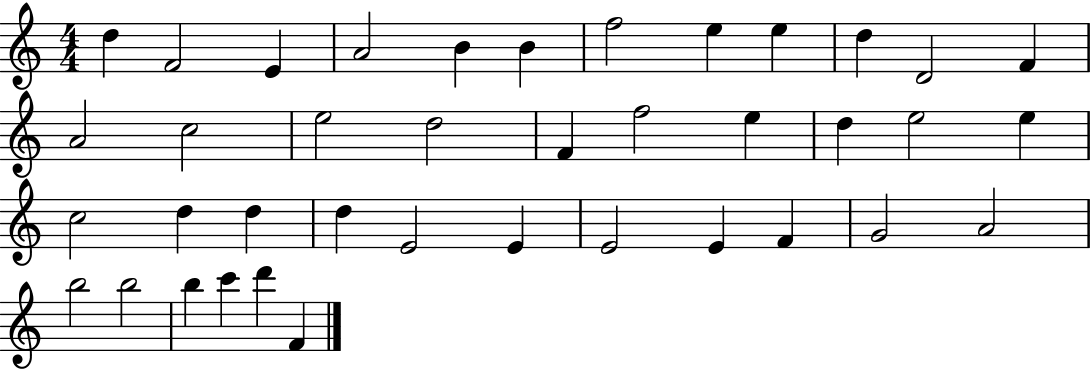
X:1
T:
M:4/4
L:1/8
K:C
d2 F4 E2 | A4 B2 B2 | f4 e2 e2 | d2 D4 F2 |
A4 c4 | e4 d4 | F2 f4 e2 | d2 e4 e2 |
c4 d2 d2 | d2 E4 E2 | E4 E2 F2 | G4 A4 |
b4 b4 | b2 c'2 d'2 F2 |]